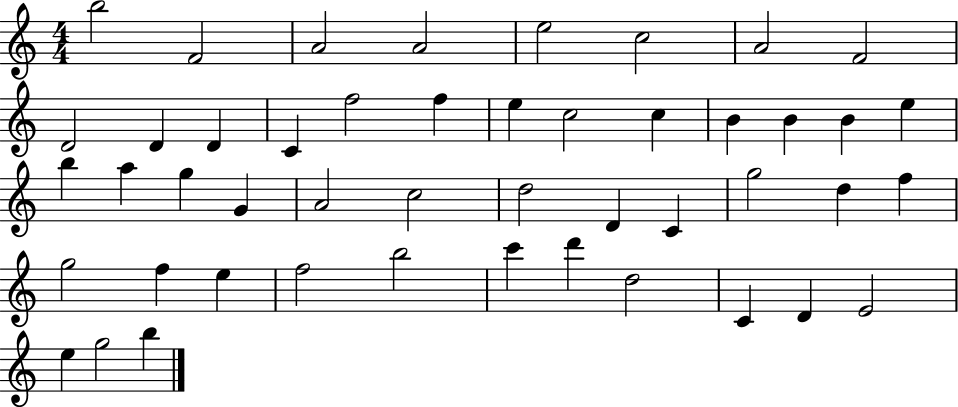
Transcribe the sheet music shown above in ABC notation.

X:1
T:
M:4/4
L:1/8
K:C
b4 F4 | A4 A4 | e4 c4 | A4 F4 |
D4 D2 D2 | C2 f4 f2 | e2 c4 c2 | B2 B2 B2 e2 |
b2 a2 g2 G2 | A4 c4 | d4 D2 C2 | g4 d2 f2 |
g4 f2 e2 | f4 b4 | c'2 d'2 d4 | C2 D2 E4 |
e2 g4 b2 |]